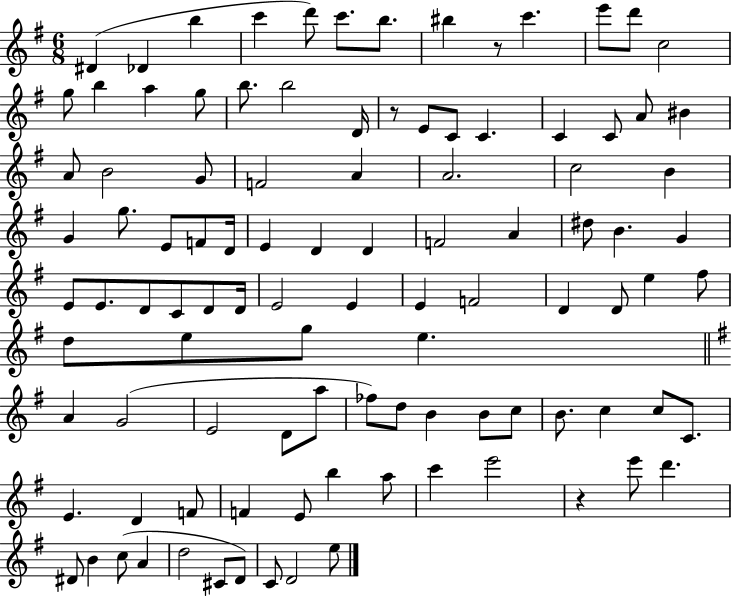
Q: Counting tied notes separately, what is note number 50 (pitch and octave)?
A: D4